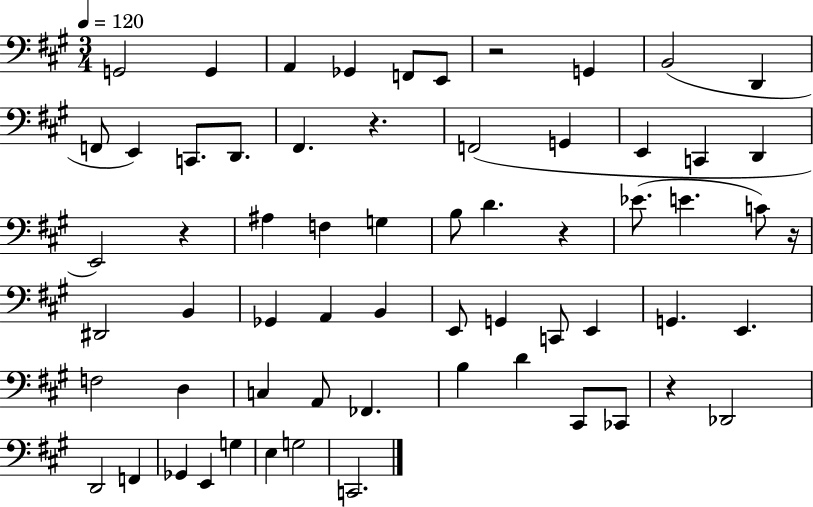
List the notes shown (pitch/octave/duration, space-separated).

G2/h G2/q A2/q Gb2/q F2/e E2/e R/h G2/q B2/h D2/q F2/e E2/q C2/e. D2/e. F#2/q. R/q. F2/h G2/q E2/q C2/q D2/q E2/h R/q A#3/q F3/q G3/q B3/e D4/q. R/q Eb4/e. E4/q. C4/e R/s D#2/h B2/q Gb2/q A2/q B2/q E2/e G2/q C2/e E2/q G2/q. E2/q. F3/h D3/q C3/q A2/e Fb2/q. B3/q D4/q C#2/e Cb2/e R/q Db2/h D2/h F2/q Gb2/q E2/q G3/q E3/q G3/h C2/h.